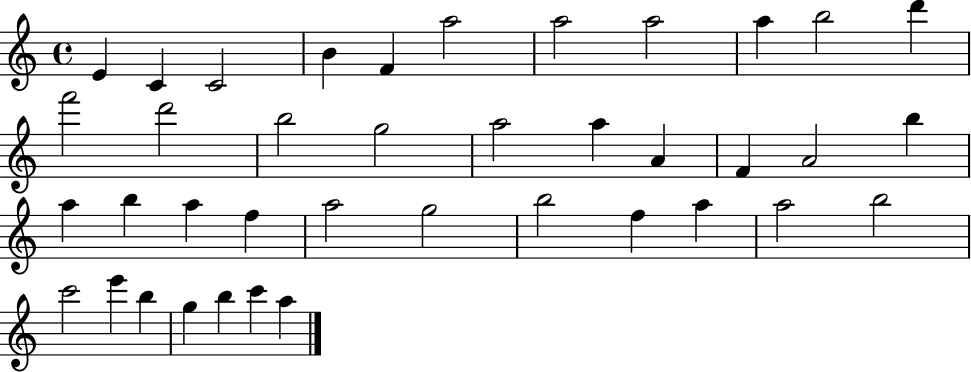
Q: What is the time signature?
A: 4/4